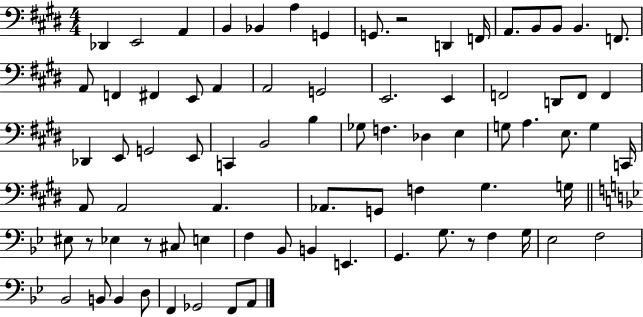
X:1
T:
M:4/4
L:1/8
K:E clef=bass
_D,,2 E,,4 A,,2 | B,,2 _B,,2 A,2 =G,,2 | =G,,3/2 z4 =D,,2 =F,,/2 | A,,3/2 B,, B,, B,,3 =F,,3/2 |
A,, =F,,2 ^F,,2 E,, A,,2 | A,,4 =G,,4 | E,,6 E,,2 | =F,,4 =D,, =F,, =F,,2 |
_D,,2 E,, =G,,4 E,, | =C,,2 B,,4 B,2 | _G, =F,3 _D,2 E,2 | =G, A,3 E,3/2 =G,2 =C,,/2 |
A,, A,,4 A,,3 | _A,,3/2 =G,, =F,2 ^G,3 =G,/2 ||
K:Bb clef=bass
^E, z _E,2 z ^C, =E,2 | F,2 B,, =B,,2 =E,,3 | G,,3 G,3/2 z F,2 G,/2 | E,4 F,4 |
B,,4 =B,, =B,,2 D, | F,,2 _G,,4 F,, A,, |]